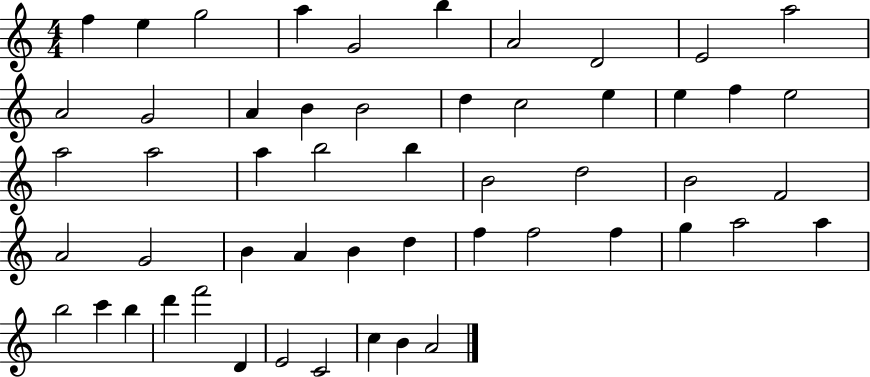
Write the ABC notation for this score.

X:1
T:
M:4/4
L:1/8
K:C
f2 e2 g4 | a2 G4 b2 | A4 D4 | E4 a4 |
A4 G4 | A2 B2 B4 | d2 c4 e2 | e2 f2 e4 |
a4 a4 | a2 b4 b2 | B4 d4 | B4 F4 |
A4 G4 | B2 A2 B2 d2 | f2 f4 f2 | g2 a4 a2 |
b4 c'2 b2 | d'2 f'4 D2 | E4 C4 | c2 B2 A4 |]